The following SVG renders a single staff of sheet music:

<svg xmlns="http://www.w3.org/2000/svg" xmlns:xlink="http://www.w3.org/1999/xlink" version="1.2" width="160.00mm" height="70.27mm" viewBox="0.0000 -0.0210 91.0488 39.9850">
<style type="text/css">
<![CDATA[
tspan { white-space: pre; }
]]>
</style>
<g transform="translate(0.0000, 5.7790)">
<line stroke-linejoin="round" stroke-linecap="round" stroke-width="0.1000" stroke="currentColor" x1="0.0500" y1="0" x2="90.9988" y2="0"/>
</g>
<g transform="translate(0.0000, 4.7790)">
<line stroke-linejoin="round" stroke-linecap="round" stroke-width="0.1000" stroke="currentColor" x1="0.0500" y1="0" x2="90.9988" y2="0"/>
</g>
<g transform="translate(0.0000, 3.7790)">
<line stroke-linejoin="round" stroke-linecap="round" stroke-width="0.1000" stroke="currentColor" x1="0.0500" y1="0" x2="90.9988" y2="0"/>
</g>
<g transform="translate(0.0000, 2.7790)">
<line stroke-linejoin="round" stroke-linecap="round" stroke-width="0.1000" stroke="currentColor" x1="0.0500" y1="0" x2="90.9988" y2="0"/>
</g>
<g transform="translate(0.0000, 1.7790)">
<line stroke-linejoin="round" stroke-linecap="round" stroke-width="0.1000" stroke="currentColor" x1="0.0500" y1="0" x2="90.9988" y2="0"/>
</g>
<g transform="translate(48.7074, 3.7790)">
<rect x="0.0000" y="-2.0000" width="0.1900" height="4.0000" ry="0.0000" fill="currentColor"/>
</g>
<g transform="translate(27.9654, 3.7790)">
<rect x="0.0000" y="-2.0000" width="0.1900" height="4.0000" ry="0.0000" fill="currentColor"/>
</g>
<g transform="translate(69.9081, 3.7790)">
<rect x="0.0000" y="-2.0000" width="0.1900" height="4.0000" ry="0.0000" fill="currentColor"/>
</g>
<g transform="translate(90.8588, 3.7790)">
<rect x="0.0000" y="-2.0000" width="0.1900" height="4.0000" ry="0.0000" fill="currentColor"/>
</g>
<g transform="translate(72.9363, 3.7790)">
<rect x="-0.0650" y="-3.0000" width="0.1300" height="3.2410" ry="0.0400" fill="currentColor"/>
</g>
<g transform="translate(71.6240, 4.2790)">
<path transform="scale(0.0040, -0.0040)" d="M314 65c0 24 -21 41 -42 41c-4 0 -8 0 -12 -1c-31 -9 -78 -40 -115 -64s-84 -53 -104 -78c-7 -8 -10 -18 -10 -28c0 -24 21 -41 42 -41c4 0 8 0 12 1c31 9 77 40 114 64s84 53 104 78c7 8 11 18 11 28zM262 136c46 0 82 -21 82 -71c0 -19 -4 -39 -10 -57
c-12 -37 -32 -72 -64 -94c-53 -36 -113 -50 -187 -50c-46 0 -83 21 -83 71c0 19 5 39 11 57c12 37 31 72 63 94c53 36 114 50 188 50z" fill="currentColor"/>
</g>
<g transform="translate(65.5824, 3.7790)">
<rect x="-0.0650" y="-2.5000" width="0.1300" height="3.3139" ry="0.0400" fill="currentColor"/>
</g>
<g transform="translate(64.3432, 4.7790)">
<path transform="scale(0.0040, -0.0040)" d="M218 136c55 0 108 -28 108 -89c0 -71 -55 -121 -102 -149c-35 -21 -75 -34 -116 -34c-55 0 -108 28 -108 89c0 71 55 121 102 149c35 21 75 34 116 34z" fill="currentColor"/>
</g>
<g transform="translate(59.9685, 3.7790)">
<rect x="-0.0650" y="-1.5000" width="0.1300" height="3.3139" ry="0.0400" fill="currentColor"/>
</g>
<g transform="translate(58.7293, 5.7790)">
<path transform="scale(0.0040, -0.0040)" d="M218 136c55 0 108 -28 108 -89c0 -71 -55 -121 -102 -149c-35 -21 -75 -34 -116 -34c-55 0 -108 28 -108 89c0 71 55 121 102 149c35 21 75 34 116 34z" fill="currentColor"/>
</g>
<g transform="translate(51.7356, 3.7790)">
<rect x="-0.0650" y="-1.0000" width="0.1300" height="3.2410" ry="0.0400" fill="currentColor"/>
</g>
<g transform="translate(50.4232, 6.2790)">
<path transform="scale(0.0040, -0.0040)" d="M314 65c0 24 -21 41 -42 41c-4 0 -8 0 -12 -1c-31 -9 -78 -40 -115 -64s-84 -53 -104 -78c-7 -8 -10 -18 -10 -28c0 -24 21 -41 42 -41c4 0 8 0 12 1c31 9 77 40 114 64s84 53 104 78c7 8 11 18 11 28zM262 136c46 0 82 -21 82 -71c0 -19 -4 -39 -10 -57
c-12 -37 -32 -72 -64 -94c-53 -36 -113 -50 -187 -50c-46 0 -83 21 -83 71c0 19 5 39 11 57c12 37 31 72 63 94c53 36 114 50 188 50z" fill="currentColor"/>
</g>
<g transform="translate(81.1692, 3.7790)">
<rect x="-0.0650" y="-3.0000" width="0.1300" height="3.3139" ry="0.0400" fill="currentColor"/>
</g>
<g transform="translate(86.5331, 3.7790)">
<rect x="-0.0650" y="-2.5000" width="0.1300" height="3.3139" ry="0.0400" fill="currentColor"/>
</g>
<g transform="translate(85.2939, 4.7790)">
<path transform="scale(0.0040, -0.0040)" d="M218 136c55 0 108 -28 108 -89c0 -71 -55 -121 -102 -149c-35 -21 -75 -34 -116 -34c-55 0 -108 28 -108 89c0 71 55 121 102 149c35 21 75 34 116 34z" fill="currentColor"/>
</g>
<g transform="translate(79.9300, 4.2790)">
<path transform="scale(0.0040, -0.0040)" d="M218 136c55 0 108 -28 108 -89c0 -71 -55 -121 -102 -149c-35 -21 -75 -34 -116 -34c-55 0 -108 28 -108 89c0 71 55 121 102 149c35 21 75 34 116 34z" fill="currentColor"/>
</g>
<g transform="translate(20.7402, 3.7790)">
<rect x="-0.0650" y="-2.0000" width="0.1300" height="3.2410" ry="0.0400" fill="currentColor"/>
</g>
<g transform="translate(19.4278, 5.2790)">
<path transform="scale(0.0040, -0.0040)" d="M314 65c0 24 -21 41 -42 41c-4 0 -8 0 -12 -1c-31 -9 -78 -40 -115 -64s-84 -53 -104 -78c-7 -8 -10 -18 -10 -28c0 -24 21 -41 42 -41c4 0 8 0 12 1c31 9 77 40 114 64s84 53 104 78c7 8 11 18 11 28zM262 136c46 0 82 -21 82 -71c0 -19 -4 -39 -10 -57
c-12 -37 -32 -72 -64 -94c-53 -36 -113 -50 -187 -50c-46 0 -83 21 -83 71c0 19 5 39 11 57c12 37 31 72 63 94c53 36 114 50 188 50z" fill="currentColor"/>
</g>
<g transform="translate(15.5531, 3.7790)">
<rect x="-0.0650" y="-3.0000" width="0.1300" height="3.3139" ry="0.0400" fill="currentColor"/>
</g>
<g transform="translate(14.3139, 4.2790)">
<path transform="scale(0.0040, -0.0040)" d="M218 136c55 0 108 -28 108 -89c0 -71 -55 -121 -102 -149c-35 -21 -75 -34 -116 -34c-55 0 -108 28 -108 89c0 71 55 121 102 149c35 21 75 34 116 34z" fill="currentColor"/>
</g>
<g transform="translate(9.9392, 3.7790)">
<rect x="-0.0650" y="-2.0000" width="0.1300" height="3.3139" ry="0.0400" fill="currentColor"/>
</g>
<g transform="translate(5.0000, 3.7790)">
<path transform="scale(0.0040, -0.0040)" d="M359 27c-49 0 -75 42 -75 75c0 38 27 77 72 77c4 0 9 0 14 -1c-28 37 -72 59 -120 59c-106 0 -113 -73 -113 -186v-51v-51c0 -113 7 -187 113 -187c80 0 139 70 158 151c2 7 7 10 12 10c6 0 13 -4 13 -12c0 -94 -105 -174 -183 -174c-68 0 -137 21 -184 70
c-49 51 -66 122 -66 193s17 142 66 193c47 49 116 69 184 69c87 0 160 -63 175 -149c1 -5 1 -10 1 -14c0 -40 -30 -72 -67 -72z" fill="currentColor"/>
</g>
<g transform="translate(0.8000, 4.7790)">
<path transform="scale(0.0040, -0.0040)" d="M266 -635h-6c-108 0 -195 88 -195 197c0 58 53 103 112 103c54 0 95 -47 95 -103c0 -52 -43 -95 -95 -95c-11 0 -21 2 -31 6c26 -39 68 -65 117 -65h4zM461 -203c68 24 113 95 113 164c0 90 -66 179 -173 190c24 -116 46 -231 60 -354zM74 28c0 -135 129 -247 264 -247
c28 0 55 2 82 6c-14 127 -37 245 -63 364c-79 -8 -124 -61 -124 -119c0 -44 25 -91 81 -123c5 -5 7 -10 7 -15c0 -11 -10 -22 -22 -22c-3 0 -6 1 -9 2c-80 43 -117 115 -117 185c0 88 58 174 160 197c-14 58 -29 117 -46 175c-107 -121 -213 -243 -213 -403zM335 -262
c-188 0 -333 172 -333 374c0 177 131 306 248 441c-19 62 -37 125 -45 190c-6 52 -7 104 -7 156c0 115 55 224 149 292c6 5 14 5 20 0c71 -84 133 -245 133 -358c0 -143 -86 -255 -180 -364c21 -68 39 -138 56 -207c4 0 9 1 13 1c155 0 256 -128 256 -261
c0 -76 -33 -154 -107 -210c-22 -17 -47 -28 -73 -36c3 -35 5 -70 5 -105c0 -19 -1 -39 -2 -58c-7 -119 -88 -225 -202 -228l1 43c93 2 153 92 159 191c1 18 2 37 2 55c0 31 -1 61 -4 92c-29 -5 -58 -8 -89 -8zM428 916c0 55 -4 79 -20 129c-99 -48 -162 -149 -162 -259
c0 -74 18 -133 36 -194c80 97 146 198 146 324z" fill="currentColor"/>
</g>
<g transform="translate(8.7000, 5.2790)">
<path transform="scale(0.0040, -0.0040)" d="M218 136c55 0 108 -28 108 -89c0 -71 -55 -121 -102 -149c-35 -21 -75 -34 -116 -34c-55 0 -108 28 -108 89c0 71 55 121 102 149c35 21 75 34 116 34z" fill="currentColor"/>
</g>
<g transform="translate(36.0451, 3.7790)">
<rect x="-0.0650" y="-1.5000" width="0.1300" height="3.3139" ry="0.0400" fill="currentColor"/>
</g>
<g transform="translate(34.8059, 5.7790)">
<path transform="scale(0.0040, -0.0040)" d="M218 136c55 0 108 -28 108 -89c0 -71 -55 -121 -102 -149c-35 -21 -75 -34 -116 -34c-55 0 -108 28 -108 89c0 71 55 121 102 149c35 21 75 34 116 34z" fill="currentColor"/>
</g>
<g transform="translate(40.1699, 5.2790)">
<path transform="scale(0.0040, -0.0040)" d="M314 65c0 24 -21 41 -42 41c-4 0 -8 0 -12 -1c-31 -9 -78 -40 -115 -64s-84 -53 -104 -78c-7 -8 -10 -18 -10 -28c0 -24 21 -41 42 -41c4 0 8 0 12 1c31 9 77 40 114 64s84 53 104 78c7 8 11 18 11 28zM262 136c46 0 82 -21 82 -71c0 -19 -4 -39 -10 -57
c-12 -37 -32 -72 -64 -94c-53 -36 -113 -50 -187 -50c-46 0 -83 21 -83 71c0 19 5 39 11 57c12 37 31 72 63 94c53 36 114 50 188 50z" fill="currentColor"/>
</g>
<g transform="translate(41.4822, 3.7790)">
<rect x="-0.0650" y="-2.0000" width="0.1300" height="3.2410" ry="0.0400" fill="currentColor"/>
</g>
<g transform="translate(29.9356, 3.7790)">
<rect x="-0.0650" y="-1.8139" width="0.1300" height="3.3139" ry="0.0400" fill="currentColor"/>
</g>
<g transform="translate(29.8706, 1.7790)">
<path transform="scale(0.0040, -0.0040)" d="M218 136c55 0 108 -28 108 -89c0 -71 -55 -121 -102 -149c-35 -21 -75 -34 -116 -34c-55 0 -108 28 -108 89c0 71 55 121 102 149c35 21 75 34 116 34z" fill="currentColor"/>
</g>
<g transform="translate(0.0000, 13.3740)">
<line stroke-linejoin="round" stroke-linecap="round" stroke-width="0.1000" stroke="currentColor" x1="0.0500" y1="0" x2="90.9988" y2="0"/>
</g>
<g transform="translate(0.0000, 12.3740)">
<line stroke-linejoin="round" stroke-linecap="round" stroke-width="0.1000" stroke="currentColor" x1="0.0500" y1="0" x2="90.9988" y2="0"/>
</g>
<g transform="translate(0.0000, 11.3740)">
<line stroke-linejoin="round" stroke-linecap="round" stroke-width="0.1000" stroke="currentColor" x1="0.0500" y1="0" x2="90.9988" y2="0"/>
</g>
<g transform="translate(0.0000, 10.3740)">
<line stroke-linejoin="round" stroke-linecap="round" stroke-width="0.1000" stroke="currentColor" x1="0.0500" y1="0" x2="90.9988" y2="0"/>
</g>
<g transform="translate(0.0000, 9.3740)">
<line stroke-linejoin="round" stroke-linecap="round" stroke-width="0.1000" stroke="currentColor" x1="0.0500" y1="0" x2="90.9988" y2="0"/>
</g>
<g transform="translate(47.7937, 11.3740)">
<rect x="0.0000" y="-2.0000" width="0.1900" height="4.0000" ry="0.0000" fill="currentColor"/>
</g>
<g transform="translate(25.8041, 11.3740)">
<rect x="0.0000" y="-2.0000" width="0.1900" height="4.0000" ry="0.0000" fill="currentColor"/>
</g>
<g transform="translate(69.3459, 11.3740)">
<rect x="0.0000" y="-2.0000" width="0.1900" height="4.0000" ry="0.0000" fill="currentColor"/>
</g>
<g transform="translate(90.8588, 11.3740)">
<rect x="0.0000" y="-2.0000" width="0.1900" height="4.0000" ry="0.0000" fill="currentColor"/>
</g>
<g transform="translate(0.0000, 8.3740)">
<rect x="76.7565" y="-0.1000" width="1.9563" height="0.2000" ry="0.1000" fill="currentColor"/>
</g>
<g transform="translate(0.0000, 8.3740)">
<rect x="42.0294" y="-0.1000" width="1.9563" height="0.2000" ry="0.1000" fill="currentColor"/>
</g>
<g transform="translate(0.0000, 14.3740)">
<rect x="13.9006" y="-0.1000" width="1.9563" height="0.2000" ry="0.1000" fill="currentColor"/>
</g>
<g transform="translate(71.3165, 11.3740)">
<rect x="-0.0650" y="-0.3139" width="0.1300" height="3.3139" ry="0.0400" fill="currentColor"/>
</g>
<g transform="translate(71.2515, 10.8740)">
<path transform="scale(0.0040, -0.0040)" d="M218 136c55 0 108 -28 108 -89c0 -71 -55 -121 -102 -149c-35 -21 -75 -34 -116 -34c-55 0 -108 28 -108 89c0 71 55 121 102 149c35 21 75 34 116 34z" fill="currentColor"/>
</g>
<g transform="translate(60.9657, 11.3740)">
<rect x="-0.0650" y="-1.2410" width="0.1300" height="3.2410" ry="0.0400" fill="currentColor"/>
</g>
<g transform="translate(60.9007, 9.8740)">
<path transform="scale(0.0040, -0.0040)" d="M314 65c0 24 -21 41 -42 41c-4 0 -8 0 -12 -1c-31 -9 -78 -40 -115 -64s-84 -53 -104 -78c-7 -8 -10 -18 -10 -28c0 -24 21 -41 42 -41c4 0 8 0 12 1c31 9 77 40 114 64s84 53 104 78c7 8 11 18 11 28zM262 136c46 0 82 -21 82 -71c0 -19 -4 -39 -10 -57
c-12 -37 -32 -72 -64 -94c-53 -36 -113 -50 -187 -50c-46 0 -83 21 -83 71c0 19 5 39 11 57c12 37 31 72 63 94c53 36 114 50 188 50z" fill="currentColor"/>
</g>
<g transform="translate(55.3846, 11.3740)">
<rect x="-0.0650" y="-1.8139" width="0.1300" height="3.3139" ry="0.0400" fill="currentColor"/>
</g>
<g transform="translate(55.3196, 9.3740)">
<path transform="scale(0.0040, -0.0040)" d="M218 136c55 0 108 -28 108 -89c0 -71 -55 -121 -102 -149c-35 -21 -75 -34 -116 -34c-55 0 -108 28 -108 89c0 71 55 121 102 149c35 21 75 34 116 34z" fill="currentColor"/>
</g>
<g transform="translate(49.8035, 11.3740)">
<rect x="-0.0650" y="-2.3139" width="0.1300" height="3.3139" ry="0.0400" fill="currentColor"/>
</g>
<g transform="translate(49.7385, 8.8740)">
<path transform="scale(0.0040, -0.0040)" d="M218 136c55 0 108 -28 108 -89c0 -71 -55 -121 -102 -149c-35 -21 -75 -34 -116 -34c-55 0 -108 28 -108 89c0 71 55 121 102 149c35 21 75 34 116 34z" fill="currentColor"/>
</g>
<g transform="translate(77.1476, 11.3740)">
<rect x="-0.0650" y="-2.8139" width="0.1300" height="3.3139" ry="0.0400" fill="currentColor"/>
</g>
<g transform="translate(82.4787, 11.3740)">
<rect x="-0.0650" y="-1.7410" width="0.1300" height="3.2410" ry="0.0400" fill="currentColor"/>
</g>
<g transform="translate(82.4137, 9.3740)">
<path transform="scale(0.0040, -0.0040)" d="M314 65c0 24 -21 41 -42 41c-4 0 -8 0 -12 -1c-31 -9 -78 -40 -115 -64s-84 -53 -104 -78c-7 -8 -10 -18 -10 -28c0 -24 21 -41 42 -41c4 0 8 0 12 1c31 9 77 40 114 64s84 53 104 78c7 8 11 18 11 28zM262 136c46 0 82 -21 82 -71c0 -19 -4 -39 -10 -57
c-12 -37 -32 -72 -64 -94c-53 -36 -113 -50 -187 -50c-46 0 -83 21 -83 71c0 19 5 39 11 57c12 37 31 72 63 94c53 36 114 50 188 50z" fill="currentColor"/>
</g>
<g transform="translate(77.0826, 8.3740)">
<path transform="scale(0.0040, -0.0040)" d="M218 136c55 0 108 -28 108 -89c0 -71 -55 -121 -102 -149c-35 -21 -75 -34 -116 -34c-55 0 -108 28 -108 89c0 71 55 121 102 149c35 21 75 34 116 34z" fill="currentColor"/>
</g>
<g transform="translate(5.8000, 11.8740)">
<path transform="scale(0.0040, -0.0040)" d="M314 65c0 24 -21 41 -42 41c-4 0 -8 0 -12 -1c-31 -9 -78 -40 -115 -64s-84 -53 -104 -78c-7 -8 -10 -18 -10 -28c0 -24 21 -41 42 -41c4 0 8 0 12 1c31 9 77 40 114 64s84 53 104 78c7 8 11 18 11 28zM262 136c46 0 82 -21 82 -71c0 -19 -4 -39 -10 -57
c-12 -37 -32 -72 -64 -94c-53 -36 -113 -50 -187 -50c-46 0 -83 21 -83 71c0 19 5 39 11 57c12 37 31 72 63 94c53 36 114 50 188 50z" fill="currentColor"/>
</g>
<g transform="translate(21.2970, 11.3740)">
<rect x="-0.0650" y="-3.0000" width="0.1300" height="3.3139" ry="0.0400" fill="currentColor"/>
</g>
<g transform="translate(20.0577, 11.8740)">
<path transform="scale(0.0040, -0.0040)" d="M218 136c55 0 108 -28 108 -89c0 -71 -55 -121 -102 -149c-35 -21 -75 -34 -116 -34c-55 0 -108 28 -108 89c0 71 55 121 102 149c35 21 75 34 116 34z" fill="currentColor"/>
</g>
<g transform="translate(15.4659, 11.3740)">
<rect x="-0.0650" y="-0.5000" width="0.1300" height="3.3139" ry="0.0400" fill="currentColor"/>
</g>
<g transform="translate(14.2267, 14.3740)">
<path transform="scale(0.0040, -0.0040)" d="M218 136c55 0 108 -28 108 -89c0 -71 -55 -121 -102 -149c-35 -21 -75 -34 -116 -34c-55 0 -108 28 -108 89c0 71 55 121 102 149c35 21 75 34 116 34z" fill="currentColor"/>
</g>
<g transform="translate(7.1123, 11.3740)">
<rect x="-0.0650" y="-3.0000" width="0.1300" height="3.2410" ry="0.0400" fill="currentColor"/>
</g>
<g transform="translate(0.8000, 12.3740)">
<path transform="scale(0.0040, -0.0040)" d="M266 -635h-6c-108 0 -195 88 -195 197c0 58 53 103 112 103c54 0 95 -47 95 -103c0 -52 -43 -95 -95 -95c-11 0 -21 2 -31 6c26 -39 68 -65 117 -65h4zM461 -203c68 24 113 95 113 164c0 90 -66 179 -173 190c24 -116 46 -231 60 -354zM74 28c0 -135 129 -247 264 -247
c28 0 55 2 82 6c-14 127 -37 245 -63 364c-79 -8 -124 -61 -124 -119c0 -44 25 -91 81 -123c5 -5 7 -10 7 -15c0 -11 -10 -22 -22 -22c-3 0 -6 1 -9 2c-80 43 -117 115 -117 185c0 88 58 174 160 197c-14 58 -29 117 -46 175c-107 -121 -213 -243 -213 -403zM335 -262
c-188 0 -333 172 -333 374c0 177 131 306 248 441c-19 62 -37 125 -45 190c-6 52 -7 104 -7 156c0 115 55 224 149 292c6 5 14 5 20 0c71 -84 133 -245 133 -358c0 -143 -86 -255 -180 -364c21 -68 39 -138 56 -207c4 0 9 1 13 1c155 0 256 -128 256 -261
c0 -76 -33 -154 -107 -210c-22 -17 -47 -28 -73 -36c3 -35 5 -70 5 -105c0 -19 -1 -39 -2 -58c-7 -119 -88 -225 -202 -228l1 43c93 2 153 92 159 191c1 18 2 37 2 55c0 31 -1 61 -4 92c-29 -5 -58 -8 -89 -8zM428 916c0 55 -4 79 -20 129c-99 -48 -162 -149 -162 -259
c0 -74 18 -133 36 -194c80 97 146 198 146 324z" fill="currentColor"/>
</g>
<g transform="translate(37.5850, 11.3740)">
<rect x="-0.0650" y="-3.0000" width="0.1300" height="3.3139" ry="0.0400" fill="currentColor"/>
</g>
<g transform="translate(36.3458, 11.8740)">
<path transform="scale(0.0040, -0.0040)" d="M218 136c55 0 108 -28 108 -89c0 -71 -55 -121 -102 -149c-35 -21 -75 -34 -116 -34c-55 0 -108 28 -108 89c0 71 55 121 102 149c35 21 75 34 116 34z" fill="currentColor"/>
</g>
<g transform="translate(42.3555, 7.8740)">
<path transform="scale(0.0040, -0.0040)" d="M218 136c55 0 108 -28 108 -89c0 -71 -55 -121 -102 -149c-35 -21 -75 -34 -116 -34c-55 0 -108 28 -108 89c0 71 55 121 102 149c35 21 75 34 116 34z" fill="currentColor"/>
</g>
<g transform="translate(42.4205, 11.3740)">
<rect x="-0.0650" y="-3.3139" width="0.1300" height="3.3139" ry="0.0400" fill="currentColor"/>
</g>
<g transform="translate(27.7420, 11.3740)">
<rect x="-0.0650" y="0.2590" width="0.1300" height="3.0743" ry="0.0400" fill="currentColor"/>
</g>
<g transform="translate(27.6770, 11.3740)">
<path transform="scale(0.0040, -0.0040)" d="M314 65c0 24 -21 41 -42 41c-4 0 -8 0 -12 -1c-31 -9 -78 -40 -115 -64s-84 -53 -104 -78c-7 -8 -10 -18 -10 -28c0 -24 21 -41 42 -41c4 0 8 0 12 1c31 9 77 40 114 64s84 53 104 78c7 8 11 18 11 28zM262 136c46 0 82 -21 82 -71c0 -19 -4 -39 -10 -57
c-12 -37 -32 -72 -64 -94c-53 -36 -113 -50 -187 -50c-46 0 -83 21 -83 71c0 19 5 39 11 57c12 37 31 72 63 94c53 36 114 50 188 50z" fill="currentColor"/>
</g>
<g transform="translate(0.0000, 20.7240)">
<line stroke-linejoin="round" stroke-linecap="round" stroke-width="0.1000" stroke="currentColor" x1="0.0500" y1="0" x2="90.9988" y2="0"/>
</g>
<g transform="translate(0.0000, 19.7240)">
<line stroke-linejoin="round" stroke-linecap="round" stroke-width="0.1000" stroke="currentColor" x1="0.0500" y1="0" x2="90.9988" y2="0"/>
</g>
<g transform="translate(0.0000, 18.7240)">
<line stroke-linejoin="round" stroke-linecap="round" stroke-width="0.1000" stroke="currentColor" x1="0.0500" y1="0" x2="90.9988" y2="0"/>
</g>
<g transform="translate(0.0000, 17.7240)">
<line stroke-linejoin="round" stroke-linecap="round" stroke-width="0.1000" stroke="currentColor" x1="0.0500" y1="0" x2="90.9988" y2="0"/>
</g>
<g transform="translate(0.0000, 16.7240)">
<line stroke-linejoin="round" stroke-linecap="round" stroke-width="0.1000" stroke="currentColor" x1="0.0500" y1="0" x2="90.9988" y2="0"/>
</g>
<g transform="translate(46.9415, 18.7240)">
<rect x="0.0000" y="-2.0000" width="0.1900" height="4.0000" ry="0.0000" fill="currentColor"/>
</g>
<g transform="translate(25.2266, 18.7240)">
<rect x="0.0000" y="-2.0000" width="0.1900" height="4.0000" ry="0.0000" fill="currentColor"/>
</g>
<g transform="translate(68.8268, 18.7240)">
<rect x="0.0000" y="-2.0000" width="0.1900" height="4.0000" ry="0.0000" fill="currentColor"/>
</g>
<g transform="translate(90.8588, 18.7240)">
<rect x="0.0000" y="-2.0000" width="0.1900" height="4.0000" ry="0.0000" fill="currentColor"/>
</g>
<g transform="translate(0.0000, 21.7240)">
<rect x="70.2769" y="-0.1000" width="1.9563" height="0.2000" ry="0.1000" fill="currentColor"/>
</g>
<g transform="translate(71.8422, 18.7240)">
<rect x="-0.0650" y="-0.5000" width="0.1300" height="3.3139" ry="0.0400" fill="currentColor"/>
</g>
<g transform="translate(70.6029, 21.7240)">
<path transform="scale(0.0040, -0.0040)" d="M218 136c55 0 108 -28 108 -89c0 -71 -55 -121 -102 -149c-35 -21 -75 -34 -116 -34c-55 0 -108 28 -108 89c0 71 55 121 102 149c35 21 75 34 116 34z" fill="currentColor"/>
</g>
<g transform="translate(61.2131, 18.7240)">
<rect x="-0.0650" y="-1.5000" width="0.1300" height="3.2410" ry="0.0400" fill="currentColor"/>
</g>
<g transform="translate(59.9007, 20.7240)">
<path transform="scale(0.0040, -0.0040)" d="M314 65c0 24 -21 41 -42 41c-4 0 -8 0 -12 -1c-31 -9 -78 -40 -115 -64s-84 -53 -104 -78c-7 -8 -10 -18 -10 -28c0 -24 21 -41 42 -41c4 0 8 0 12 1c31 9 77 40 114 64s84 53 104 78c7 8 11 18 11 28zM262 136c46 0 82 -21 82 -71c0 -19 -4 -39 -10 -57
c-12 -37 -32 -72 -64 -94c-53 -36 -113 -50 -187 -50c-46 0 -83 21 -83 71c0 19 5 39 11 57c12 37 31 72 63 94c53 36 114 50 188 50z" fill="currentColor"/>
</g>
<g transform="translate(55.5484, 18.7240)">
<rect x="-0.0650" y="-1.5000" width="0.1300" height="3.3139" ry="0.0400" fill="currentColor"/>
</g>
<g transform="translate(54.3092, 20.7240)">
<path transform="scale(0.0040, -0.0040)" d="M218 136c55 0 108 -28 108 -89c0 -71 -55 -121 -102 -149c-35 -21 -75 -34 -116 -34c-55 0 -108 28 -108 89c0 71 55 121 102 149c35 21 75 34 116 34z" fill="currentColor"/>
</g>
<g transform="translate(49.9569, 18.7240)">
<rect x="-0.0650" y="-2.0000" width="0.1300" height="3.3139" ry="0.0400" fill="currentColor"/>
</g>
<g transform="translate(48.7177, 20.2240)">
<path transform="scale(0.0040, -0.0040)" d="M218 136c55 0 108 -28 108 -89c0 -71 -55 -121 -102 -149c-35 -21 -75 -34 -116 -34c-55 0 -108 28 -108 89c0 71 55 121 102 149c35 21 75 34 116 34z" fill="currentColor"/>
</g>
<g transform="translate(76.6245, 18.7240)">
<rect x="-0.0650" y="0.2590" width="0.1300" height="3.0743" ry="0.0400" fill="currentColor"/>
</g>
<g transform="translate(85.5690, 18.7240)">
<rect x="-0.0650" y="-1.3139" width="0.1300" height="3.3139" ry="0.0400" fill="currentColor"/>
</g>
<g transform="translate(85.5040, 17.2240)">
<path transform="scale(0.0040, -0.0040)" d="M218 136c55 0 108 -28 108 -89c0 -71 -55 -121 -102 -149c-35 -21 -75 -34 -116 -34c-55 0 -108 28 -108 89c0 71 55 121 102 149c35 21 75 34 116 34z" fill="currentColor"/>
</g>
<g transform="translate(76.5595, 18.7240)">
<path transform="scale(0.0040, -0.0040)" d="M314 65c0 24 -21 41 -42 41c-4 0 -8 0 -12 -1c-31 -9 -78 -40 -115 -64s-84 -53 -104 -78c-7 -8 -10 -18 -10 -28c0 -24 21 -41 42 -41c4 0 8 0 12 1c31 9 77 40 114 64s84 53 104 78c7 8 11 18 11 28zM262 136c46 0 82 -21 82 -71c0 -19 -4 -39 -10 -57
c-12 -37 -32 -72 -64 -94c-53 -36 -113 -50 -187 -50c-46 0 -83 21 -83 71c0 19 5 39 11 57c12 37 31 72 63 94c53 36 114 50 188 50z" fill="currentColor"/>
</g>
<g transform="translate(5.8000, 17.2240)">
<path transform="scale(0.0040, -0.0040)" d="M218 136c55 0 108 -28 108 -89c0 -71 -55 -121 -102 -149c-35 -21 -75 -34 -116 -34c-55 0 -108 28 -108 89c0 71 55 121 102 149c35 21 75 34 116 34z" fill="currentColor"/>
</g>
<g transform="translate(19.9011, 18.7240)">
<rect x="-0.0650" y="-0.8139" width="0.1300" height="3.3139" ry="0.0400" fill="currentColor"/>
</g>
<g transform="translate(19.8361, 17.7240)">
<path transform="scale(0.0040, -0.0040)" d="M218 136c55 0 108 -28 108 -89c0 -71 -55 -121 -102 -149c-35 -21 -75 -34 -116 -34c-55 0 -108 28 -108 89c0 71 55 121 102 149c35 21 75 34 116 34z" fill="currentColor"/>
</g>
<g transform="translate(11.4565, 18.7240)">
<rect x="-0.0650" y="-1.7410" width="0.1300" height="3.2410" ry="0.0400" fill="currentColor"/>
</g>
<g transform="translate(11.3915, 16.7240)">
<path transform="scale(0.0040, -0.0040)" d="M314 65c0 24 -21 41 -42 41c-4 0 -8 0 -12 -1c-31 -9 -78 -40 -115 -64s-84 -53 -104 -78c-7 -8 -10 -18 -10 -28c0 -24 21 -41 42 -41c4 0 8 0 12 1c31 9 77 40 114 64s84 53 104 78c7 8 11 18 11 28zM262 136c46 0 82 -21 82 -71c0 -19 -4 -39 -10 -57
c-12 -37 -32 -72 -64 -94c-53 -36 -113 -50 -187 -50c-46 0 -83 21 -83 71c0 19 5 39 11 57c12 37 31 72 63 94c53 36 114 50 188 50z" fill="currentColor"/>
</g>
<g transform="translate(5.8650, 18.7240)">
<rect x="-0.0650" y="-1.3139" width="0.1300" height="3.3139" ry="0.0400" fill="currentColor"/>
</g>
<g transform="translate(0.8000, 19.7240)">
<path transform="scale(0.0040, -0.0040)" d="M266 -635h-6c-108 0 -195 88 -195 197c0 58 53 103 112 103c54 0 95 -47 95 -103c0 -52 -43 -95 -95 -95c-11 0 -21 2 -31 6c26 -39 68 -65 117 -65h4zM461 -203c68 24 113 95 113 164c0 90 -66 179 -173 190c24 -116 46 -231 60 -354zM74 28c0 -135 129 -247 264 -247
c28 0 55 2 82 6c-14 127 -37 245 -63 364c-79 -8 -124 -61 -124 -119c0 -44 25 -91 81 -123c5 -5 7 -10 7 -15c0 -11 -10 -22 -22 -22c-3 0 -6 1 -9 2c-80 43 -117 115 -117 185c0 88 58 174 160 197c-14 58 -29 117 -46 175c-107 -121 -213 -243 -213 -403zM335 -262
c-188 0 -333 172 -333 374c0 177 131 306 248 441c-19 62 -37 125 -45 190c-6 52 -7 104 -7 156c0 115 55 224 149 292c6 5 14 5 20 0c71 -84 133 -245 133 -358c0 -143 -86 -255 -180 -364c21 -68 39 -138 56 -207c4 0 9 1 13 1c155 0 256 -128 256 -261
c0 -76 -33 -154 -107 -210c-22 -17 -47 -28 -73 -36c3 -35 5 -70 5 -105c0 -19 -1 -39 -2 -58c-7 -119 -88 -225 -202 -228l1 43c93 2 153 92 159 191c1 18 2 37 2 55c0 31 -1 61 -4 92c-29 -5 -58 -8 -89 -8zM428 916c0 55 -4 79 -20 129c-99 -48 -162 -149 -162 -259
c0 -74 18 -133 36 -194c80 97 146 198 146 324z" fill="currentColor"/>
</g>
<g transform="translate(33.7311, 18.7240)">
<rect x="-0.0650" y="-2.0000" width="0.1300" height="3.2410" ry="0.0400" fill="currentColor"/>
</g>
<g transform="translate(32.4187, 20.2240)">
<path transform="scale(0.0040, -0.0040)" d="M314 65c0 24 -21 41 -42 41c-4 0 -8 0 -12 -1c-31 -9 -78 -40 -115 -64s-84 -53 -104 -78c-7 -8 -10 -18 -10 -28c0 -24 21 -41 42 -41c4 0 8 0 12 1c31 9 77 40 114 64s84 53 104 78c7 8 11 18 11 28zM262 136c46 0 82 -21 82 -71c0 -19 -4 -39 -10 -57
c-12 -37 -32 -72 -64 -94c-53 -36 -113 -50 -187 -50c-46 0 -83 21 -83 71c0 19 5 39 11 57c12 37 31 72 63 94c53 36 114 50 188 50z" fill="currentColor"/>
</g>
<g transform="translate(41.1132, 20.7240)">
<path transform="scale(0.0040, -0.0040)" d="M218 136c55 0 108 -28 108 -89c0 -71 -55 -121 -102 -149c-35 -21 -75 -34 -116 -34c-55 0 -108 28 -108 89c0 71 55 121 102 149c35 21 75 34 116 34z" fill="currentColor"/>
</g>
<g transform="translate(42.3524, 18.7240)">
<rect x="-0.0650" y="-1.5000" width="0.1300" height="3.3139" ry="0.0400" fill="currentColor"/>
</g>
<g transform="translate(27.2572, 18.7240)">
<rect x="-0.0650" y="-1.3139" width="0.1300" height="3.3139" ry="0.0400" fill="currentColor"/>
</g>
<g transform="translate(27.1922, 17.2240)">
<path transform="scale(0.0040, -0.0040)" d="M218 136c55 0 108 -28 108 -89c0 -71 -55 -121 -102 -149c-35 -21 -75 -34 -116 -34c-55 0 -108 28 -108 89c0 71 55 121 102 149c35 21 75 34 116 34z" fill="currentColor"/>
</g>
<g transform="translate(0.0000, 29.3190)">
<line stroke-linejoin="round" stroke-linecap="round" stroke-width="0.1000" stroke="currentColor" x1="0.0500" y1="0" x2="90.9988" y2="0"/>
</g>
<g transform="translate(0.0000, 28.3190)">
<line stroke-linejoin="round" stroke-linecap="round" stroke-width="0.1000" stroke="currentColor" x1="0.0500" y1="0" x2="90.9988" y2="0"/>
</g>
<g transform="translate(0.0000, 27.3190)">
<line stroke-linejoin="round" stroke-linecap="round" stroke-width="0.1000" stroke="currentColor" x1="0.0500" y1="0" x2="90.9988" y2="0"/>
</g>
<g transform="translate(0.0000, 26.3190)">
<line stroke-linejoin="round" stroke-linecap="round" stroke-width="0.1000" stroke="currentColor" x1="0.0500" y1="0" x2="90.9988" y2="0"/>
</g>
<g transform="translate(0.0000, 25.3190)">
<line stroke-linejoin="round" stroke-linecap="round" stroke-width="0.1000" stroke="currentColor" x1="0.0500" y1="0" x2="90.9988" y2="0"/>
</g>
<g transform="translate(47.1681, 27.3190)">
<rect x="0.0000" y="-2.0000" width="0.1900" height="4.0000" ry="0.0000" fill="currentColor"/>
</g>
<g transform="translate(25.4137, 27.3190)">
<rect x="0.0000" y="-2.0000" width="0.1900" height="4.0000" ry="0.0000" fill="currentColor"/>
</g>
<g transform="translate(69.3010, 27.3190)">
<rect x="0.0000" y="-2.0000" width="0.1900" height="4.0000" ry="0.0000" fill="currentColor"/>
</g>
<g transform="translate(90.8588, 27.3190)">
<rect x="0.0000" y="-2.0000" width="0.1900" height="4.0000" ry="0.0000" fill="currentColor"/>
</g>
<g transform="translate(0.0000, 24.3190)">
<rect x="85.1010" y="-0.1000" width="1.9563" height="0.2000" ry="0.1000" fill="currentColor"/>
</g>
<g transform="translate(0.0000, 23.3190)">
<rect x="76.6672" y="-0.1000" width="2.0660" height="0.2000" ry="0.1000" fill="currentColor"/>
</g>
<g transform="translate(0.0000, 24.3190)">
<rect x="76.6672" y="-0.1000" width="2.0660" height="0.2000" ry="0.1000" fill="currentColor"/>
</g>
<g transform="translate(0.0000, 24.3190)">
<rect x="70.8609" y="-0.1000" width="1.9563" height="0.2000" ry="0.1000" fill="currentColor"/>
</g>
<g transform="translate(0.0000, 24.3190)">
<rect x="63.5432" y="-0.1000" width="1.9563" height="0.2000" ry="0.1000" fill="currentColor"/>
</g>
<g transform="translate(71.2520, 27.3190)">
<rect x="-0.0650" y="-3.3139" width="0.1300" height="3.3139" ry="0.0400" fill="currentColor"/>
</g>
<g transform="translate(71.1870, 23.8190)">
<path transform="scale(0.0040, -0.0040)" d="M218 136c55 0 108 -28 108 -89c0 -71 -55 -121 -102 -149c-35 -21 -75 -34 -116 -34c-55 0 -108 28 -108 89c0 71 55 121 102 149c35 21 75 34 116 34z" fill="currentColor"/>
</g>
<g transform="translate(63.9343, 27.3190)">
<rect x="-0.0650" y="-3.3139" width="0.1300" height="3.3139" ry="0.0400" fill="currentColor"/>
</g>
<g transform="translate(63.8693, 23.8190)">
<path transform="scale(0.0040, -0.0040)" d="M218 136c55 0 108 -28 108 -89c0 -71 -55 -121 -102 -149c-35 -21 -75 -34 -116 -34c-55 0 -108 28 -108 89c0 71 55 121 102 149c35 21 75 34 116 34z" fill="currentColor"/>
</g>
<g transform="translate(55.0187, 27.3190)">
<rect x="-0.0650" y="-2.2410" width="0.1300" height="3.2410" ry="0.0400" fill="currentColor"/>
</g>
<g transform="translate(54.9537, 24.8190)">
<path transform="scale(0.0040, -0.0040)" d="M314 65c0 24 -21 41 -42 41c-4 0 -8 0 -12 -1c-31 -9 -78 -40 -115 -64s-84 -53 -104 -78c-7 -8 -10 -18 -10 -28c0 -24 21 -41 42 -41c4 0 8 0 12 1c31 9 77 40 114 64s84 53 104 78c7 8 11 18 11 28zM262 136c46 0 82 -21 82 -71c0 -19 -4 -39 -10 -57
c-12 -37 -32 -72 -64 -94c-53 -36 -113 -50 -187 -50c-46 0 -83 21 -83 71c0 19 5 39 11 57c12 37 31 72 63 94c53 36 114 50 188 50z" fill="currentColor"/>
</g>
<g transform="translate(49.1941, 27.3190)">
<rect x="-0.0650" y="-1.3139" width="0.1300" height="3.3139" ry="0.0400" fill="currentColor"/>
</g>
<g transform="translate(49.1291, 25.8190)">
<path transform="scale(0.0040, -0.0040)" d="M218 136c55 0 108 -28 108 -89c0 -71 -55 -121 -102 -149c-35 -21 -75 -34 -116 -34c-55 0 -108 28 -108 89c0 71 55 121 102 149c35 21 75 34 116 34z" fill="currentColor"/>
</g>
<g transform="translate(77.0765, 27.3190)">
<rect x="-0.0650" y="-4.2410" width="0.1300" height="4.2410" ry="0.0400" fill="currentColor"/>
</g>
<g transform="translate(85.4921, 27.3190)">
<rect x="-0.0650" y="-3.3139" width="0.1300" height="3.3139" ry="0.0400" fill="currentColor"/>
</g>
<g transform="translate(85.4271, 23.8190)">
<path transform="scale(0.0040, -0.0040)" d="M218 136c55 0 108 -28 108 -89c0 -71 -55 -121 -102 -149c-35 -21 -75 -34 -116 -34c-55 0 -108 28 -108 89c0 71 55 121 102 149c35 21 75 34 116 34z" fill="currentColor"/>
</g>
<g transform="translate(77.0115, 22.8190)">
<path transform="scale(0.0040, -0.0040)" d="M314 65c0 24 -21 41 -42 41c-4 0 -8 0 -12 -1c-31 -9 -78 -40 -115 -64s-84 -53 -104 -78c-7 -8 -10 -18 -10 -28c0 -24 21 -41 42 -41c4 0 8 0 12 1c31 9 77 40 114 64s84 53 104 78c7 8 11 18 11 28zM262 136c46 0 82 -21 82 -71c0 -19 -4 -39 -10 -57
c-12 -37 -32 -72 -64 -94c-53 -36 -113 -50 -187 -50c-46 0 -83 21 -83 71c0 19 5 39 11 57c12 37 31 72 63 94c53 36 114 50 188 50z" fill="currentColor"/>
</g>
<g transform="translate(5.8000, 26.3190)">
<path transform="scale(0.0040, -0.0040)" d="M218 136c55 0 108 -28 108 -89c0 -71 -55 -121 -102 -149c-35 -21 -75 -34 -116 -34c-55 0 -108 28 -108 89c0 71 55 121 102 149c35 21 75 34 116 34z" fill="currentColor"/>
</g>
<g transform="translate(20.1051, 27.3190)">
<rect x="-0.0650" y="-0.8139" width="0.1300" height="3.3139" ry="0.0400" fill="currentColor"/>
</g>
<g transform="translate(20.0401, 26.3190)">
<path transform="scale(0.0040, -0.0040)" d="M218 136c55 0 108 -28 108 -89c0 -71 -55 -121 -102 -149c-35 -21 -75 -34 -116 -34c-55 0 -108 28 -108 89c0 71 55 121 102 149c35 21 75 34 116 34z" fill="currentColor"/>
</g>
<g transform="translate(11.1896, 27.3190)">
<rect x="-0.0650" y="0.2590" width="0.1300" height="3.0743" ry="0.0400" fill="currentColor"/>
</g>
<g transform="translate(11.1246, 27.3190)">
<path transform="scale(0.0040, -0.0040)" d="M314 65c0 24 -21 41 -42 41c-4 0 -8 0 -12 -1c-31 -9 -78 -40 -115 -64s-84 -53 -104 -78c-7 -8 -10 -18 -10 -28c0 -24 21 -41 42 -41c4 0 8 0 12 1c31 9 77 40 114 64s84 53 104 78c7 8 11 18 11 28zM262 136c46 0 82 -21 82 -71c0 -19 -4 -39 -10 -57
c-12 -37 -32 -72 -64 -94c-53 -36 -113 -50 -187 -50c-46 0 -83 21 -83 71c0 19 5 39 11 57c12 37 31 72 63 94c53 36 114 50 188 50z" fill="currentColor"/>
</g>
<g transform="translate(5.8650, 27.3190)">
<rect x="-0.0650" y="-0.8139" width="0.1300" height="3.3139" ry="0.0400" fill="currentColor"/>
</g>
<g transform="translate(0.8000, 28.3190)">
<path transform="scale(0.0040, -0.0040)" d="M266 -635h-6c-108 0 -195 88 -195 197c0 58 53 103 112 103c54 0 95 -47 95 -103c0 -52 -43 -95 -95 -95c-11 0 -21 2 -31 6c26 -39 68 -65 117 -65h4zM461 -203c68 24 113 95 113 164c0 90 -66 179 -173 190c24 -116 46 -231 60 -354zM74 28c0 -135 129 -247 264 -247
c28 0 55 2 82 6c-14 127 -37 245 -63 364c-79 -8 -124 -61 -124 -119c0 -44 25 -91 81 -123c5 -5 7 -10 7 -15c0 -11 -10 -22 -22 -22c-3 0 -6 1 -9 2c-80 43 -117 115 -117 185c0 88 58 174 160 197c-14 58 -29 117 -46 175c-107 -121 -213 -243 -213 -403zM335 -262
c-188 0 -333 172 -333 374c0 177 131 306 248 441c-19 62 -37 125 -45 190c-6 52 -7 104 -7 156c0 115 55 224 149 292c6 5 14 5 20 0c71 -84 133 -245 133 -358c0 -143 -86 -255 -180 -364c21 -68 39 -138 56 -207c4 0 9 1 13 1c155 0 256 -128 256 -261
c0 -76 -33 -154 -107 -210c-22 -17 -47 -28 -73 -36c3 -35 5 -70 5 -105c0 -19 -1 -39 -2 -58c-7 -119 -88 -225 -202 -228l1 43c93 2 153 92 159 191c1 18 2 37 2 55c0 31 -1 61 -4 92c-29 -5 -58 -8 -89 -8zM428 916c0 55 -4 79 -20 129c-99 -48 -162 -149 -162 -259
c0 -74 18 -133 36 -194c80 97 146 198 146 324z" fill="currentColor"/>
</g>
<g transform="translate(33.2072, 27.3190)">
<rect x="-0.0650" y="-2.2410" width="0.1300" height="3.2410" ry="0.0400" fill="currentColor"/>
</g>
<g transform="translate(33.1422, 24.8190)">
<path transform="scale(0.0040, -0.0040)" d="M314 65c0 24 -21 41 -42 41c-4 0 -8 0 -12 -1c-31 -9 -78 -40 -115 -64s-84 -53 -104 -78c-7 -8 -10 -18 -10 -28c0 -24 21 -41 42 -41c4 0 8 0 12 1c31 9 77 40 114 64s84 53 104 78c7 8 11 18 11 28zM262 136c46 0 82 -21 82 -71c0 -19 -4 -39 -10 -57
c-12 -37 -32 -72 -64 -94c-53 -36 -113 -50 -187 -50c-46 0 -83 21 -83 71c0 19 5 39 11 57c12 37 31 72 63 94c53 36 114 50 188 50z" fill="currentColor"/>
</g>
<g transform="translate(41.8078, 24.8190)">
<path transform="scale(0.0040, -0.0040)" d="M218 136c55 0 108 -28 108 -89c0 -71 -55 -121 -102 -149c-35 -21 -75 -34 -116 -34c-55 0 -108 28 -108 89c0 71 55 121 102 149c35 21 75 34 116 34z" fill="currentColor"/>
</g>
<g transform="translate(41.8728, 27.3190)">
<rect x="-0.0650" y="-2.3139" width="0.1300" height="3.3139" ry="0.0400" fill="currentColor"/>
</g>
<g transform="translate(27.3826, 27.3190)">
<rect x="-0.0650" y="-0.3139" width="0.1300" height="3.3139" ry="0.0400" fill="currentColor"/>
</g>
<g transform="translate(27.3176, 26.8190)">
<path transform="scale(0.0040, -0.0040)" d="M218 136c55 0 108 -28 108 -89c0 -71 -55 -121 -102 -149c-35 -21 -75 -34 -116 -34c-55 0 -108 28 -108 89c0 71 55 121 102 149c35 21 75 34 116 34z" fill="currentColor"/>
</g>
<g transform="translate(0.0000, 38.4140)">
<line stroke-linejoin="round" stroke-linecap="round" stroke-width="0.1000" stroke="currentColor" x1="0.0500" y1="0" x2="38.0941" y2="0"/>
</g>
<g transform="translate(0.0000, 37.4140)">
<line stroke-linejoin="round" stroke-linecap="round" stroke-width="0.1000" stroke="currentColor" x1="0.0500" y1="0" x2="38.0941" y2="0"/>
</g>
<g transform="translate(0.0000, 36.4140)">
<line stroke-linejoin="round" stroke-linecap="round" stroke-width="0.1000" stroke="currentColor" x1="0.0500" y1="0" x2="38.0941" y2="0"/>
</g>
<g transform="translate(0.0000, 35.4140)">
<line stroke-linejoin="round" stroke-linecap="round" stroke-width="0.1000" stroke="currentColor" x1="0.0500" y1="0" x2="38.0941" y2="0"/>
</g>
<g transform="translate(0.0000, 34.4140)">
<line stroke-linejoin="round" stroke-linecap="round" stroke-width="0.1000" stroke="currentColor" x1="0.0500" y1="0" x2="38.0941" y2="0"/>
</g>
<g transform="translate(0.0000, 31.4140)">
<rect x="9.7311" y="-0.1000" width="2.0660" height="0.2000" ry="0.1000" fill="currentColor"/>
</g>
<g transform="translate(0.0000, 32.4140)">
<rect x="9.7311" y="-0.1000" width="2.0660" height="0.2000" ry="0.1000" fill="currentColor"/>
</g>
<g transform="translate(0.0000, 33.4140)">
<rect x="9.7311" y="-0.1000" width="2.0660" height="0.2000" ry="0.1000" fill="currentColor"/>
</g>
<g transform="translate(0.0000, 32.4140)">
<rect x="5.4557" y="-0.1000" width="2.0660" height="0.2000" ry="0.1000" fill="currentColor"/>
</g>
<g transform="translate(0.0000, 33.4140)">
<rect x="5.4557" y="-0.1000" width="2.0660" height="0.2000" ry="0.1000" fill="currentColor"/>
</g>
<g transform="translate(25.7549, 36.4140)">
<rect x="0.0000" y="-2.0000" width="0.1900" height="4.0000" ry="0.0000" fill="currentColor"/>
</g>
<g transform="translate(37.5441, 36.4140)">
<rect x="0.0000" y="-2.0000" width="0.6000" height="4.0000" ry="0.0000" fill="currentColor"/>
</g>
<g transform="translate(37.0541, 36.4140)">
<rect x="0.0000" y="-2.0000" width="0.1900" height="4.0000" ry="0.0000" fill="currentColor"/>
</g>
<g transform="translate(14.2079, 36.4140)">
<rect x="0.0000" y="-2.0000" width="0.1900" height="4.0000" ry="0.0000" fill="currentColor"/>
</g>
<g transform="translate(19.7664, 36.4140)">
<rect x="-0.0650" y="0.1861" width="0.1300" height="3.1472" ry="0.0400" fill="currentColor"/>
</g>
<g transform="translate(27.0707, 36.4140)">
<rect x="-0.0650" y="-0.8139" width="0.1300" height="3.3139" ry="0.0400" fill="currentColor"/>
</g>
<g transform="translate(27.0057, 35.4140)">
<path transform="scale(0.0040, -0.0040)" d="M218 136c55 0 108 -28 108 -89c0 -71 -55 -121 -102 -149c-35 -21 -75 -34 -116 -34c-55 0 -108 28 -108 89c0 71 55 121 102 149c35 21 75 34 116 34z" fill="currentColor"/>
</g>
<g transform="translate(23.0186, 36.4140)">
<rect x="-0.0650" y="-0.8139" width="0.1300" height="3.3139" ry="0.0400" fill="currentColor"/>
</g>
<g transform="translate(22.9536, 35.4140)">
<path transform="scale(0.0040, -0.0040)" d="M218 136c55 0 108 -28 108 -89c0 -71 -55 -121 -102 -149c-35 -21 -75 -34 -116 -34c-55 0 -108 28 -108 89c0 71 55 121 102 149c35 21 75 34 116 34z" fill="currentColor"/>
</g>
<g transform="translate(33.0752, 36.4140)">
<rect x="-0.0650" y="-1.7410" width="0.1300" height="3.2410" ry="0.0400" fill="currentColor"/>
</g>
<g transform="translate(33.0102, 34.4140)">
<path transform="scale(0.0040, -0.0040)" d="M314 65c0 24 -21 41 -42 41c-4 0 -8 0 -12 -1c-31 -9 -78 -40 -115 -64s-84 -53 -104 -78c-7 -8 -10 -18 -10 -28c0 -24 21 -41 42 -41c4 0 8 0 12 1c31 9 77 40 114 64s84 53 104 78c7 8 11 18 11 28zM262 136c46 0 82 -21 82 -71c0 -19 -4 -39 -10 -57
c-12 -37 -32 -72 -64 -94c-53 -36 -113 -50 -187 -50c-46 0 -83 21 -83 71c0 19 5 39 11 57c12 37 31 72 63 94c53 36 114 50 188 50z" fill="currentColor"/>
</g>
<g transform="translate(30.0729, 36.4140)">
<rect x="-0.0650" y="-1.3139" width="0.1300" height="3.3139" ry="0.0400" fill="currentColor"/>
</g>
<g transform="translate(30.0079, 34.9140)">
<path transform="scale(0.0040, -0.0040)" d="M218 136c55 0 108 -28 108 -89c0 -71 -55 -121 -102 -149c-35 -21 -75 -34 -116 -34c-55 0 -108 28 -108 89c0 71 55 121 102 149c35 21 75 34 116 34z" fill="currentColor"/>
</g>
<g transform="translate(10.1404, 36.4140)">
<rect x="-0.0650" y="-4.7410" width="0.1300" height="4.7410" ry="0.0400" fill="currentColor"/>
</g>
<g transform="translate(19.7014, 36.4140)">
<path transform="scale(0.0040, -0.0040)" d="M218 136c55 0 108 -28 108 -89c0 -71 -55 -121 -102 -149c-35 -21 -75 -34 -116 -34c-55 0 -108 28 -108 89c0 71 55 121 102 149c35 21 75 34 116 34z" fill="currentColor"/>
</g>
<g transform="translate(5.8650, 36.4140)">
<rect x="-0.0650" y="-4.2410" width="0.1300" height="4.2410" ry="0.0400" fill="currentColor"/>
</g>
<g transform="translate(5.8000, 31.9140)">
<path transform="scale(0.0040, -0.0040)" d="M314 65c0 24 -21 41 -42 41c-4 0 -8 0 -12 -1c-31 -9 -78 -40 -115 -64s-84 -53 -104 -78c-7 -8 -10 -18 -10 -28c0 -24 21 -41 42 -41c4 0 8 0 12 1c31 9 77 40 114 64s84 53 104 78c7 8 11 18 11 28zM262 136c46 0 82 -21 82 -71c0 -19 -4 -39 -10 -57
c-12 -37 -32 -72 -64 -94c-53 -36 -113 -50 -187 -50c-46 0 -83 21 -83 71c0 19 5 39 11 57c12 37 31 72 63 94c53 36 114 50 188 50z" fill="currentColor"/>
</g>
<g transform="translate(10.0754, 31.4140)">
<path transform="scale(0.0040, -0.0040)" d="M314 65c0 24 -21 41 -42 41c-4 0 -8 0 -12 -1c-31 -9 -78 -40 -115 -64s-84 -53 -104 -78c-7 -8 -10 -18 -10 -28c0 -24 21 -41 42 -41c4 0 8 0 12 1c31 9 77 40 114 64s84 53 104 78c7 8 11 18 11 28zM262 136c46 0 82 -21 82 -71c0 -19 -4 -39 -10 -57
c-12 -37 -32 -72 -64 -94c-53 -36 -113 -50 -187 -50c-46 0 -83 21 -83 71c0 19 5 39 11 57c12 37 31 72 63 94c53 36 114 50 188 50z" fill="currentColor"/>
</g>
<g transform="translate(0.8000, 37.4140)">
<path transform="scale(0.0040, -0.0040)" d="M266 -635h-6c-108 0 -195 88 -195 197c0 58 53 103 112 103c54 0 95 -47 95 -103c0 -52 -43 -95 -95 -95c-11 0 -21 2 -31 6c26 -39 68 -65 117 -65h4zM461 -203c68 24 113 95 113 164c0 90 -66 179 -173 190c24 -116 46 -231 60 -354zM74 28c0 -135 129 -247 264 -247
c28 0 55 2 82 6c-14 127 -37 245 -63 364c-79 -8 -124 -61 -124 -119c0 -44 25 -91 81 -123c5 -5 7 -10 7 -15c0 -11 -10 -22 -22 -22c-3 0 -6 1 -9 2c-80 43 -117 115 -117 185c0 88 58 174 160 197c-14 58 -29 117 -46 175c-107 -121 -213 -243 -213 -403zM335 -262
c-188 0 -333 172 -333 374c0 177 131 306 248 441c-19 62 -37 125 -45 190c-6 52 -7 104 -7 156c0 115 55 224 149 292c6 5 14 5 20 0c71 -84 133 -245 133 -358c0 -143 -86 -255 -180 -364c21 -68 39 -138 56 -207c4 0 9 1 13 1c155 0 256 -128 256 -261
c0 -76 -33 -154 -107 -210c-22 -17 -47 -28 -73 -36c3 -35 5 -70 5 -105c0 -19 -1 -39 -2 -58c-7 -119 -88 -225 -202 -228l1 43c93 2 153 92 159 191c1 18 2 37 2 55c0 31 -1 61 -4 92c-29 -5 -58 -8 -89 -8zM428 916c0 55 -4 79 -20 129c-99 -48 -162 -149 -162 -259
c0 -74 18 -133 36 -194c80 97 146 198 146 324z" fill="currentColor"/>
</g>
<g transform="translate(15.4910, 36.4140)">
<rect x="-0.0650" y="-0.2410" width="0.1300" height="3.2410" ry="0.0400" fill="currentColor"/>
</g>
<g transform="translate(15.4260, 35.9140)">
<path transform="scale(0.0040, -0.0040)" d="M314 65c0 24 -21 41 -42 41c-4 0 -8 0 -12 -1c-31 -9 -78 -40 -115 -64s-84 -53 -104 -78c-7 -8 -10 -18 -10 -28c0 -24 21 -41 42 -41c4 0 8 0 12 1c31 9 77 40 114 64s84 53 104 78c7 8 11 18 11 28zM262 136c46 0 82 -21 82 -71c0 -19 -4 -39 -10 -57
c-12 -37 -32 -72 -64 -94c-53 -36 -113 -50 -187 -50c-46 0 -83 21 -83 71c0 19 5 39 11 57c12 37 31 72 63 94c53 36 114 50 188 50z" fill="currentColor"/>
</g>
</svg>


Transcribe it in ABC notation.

X:1
T:
M:C
L:1/8
K:C
F2 A2 F4 | f2 E2 F4 | D4 E2 G2 | A4 A2 G2 |
A4 C2 A2 | B4 A2 b2 | g2 f2 e4 | c2 a2 f4 |
e2 f4 d2 | e2 F4 E2 | F2 E2 E4 | C2 B4 e2 |
d2 B4 d2 | c2 g4 g2 | e2 g4 b2 | b2 d'4 b2 |
d'4 e'4 | c4 B2 d2 | d2 e2 f4 |]